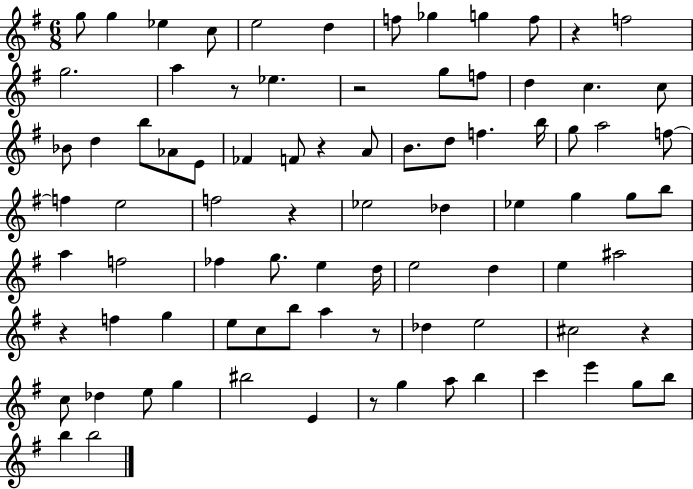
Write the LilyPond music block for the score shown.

{
  \clef treble
  \numericTimeSignature
  \time 6/8
  \key g \major
  g''8 g''4 ees''4 c''8 | e''2 d''4 | f''8 ges''4 g''4 f''8 | r4 f''2 | \break g''2. | a''4 r8 ees''4. | r2 g''8 f''8 | d''4 c''4. c''8 | \break bes'8 d''4 b''8 aes'8 e'8 | fes'4 f'8 r4 a'8 | b'8. d''8 f''4. b''16 | g''8 a''2 f''8~ | \break f''4 e''2 | f''2 r4 | ees''2 des''4 | ees''4 g''4 g''8 b''8 | \break a''4 f''2 | fes''4 g''8. e''4 d''16 | e''2 d''4 | e''4 ais''2 | \break r4 f''4 g''4 | e''8 c''8 b''8 a''4 r8 | des''4 e''2 | cis''2 r4 | \break c''8 des''4 e''8 g''4 | bis''2 e'4 | r8 g''4 a''8 b''4 | c'''4 e'''4 g''8 b''8 | \break b''4 b''2 | \bar "|."
}